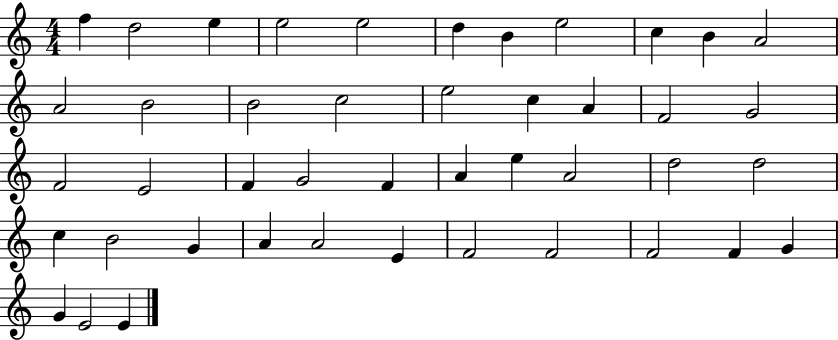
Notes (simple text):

F5/q D5/h E5/q E5/h E5/h D5/q B4/q E5/h C5/q B4/q A4/h A4/h B4/h B4/h C5/h E5/h C5/q A4/q F4/h G4/h F4/h E4/h F4/q G4/h F4/q A4/q E5/q A4/h D5/h D5/h C5/q B4/h G4/q A4/q A4/h E4/q F4/h F4/h F4/h F4/q G4/q G4/q E4/h E4/q